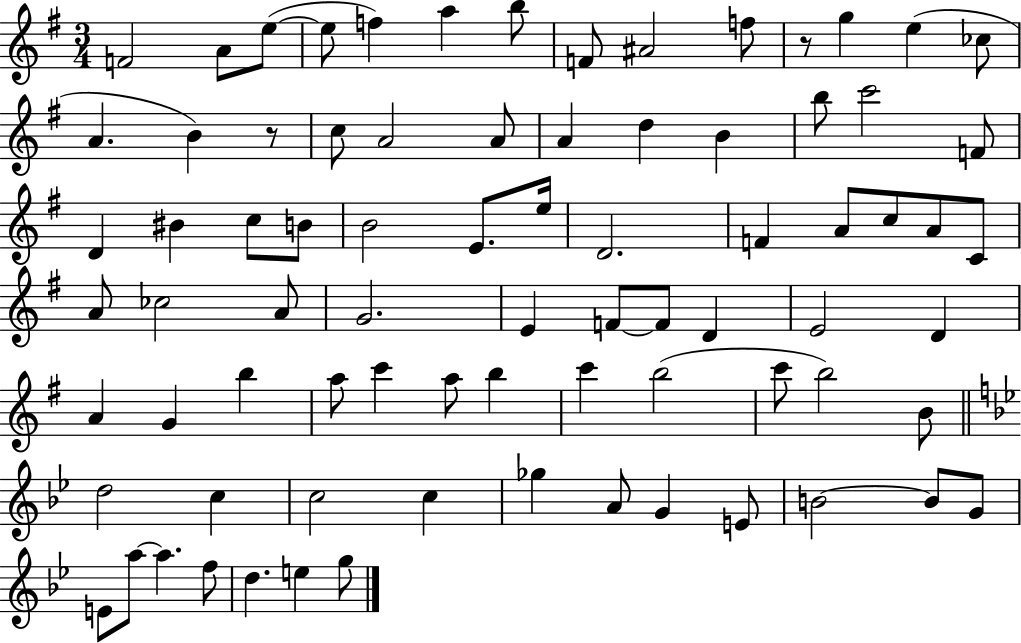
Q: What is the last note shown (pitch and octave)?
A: G5